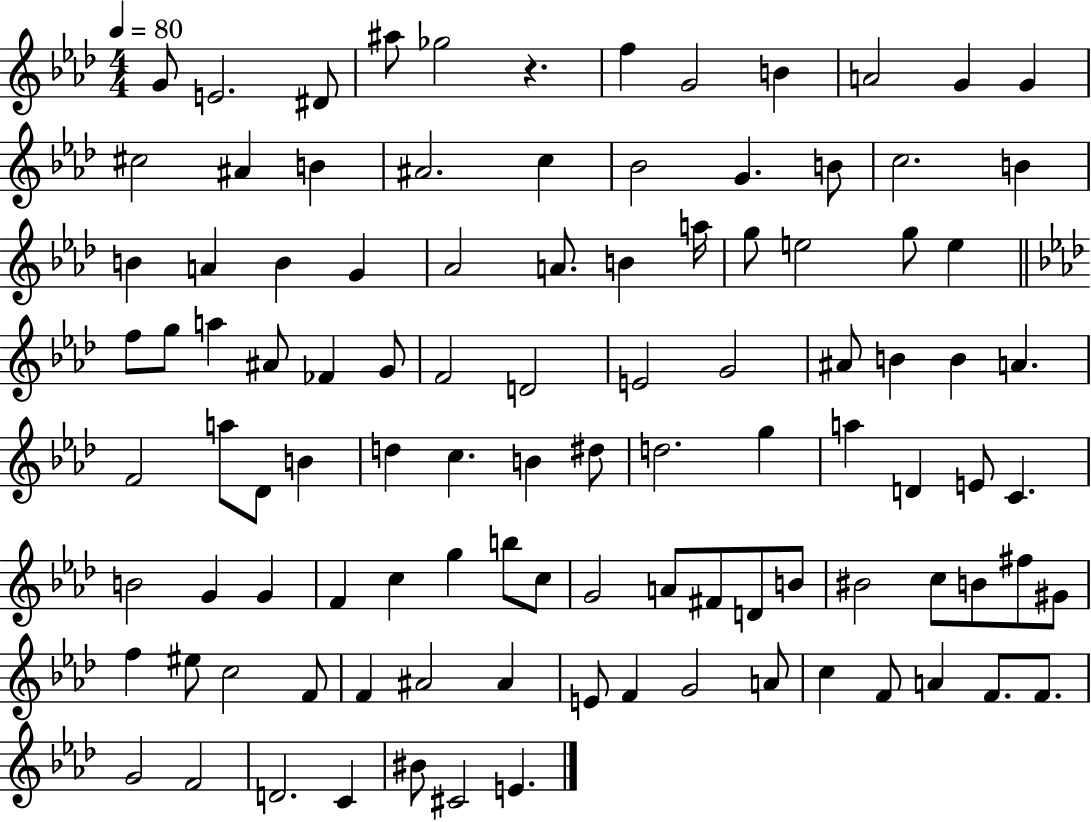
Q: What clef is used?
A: treble